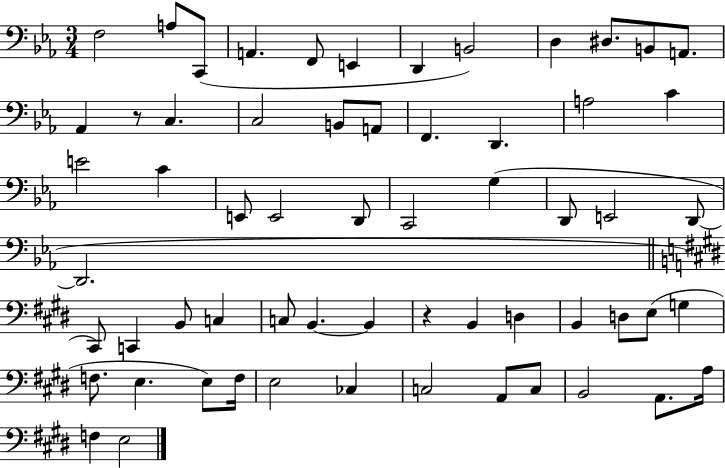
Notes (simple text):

F3/h A3/e C2/e A2/q. F2/e E2/q D2/q B2/h D3/q D#3/e. B2/e A2/e. Ab2/q R/e C3/q. C3/h B2/e A2/e F2/q. D2/q. A3/h C4/q E4/h C4/q E2/e E2/h D2/e C2/h G3/q D2/e E2/h D2/e D2/h. C#2/e C2/q B2/e C3/q C3/e B2/q. B2/q R/q B2/q D3/q B2/q D3/e E3/e G3/q F3/e. E3/q. E3/e F3/s E3/h Cb3/q C3/h A2/e C3/e B2/h A2/e. A3/s F3/q E3/h